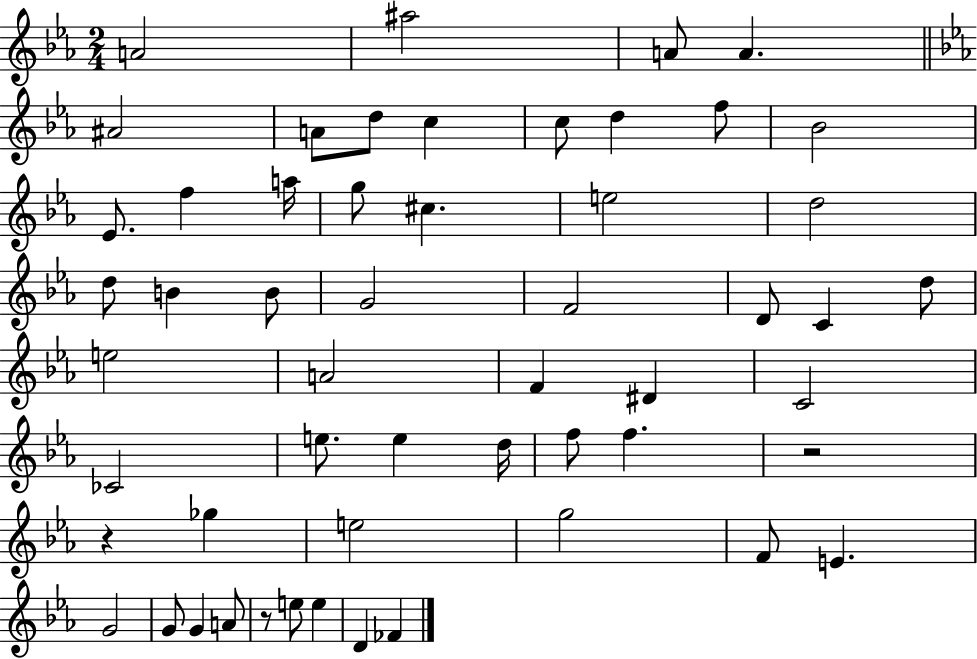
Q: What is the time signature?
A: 2/4